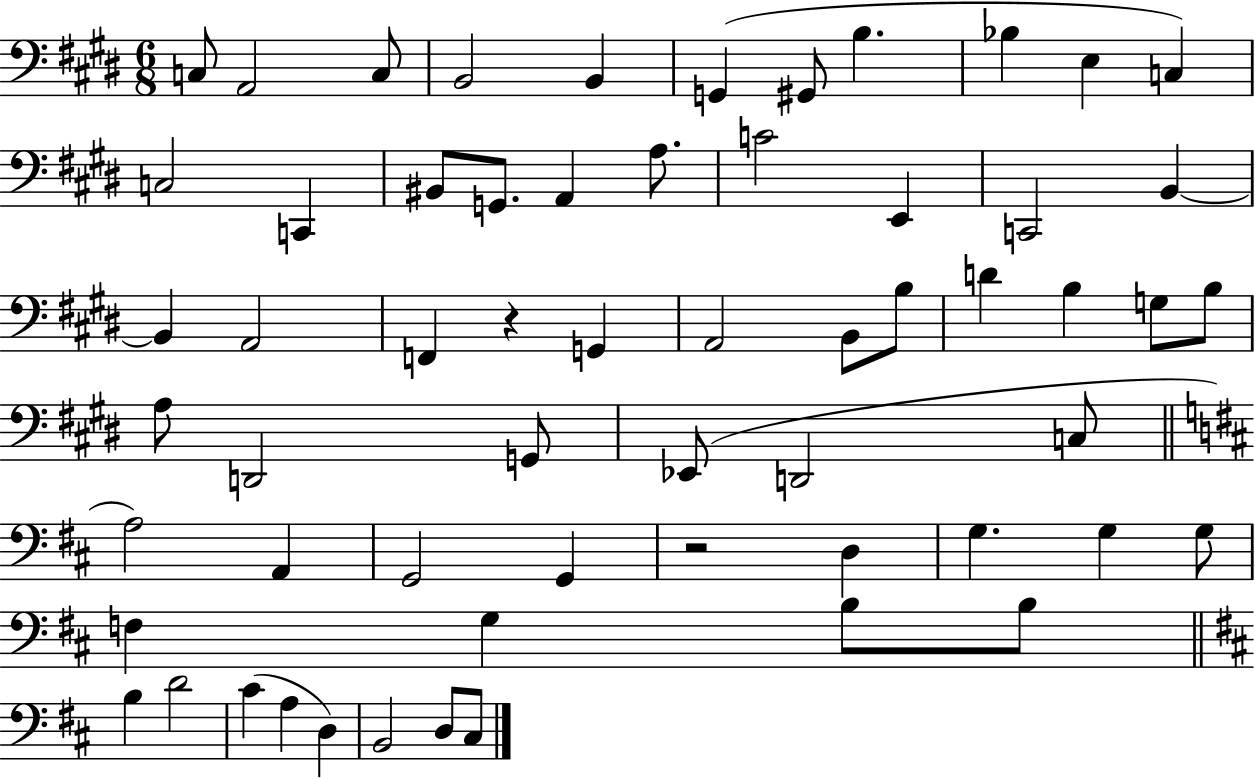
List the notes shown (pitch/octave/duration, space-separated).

C3/e A2/h C3/e B2/h B2/q G2/q G#2/e B3/q. Bb3/q E3/q C3/q C3/h C2/q B#2/e G2/e. A2/q A3/e. C4/h E2/q C2/h B2/q B2/q A2/h F2/q R/q G2/q A2/h B2/e B3/e D4/q B3/q G3/e B3/e A3/e D2/h G2/e Eb2/e D2/h C3/e A3/h A2/q G2/h G2/q R/h D3/q G3/q. G3/q G3/e F3/q G3/q B3/e B3/e B3/q D4/h C#4/q A3/q D3/q B2/h D3/e C#3/e